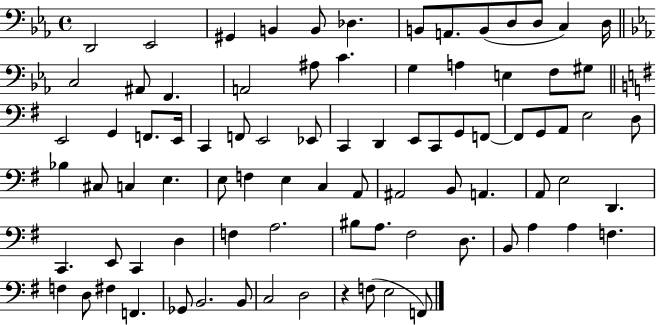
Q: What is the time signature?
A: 4/4